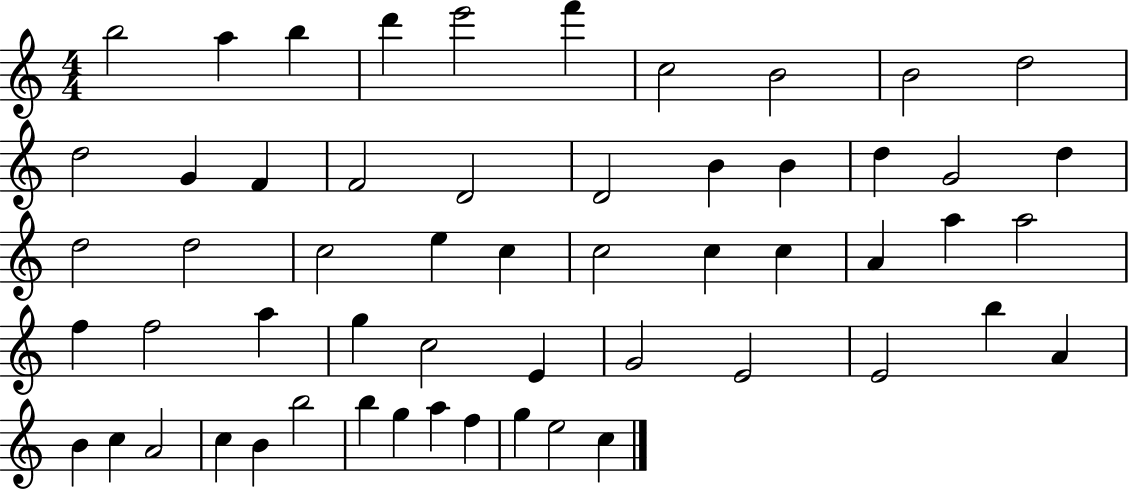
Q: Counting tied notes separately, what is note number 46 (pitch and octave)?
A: A4